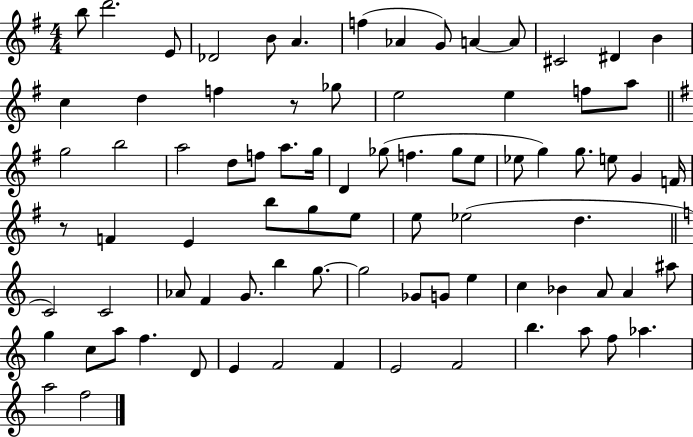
{
  \clef treble
  \numericTimeSignature
  \time 4/4
  \key g \major
  b''8 d'''2. e'8 | des'2 b'8 a'4. | f''4( aes'4 g'8) a'4~ a'8 | cis'2 dis'4 b'4 | \break c''4 d''4 f''4 r8 ges''8 | e''2 e''4 f''8 a''8 | \bar "||" \break \key g \major g''2 b''2 | a''2 d''8 f''8 a''8. g''16 | d'4 ges''8( f''4. ges''8 e''8 | ees''8 g''4) g''8. e''8 g'4 f'16 | \break r8 f'4 e'4 b''8 g''8 e''8 | e''8 ees''2( d''4. | \bar "||" \break \key c \major c'2) c'2 | aes'8 f'4 g'8. b''4 g''8.~ | g''2 ges'8 g'8 e''4 | c''4 bes'4 a'8 a'4 ais''8 | \break g''4 c''8 a''8 f''4. d'8 | e'4 f'2 f'4 | e'2 f'2 | b''4. a''8 f''8 aes''4. | \break a''2 f''2 | \bar "|."
}